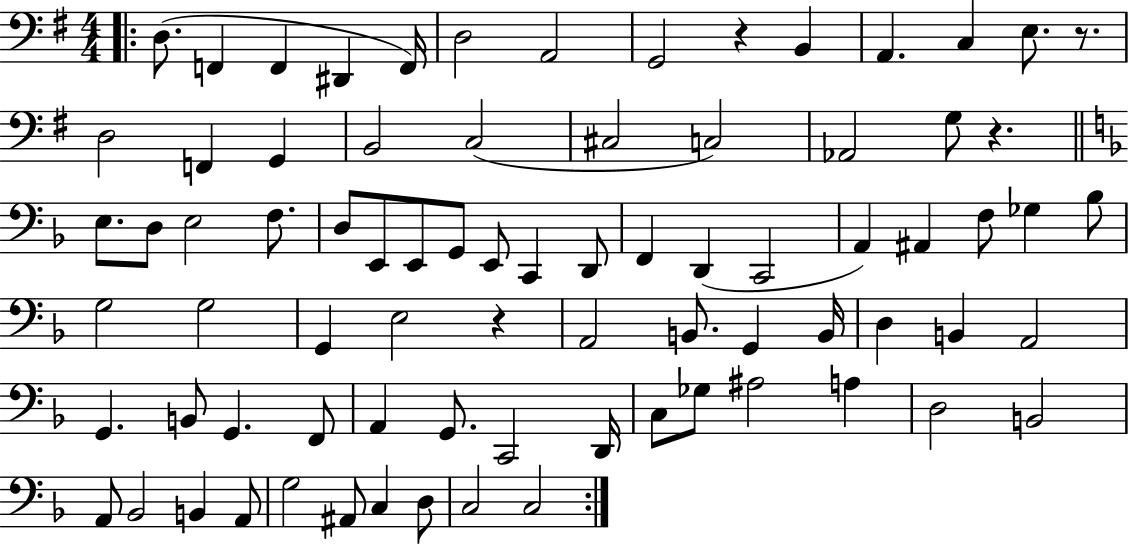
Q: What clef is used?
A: bass